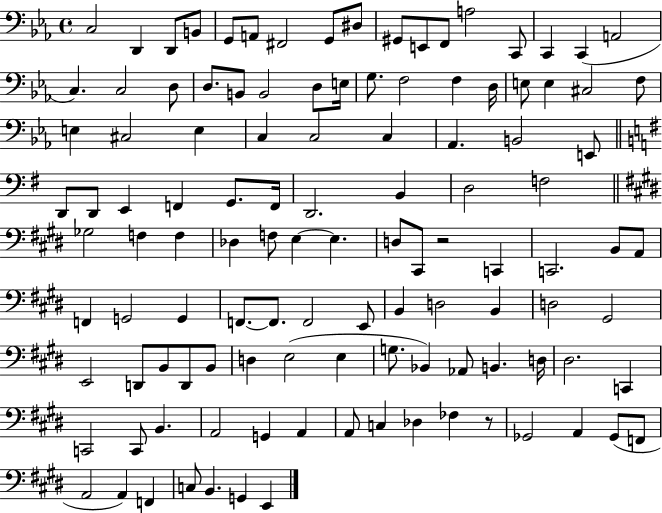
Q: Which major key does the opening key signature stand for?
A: Eb major